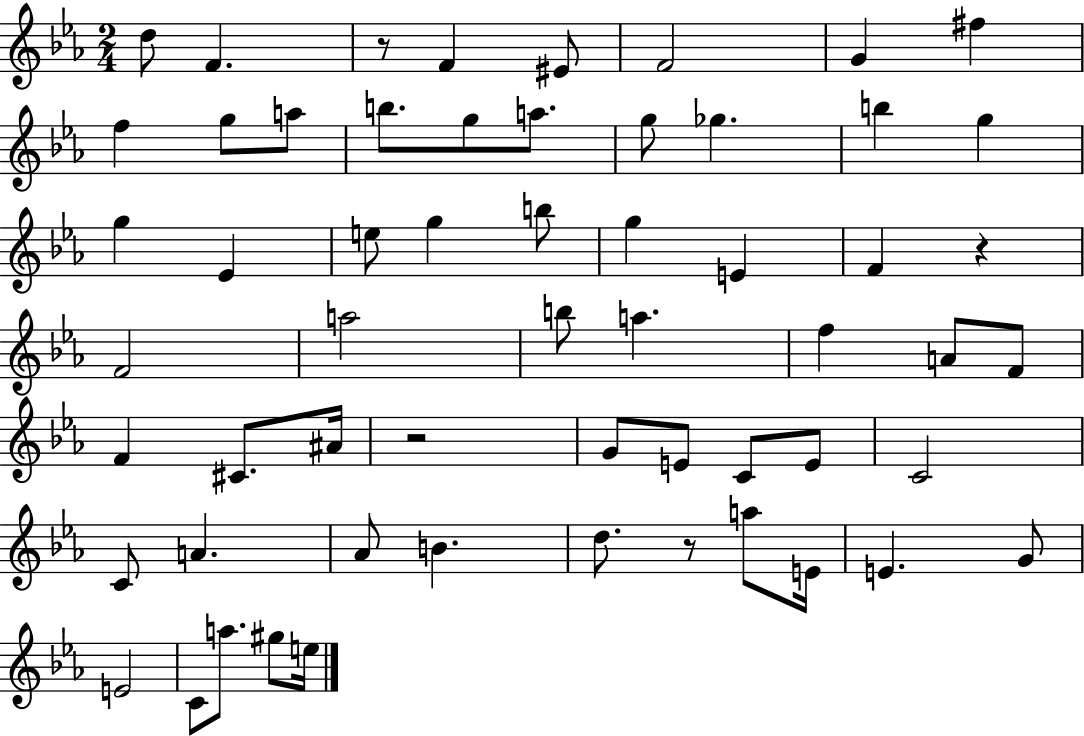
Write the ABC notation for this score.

X:1
T:
M:2/4
L:1/8
K:Eb
d F3 | z F2 ^E | F4 | G2 ^f2 |
f2 g =a | =b3/2 g =a3/2 | g _g3 | =b2 g2 |
g2 E2 | =e g2 =b | g2 =E2 | F2 z2 |
F4 | =a4 | =b =a3 | f2 =A F |
F2 ^C3/2 ^A/2 | z4 | G =E C =E | C4 |
C =A3 | A =B3 | d3/2 z =a =E/2 | =E3 G |
=E4 | C =a3/2 ^g =e/2 |]